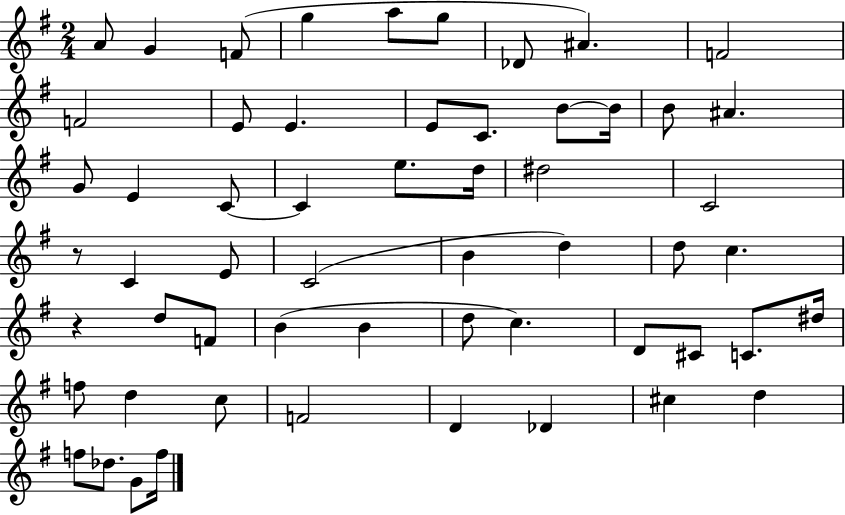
A4/e G4/q F4/e G5/q A5/e G5/e Db4/e A#4/q. F4/h F4/h E4/e E4/q. E4/e C4/e. B4/e B4/s B4/e A#4/q. G4/e E4/q C4/e C4/q E5/e. D5/s D#5/h C4/h R/e C4/q E4/e C4/h B4/q D5/q D5/e C5/q. R/q D5/e F4/e B4/q B4/q D5/e C5/q. D4/e C#4/e C4/e. D#5/s F5/e D5/q C5/e F4/h D4/q Db4/q C#5/q D5/q F5/e Db5/e. G4/e F5/s